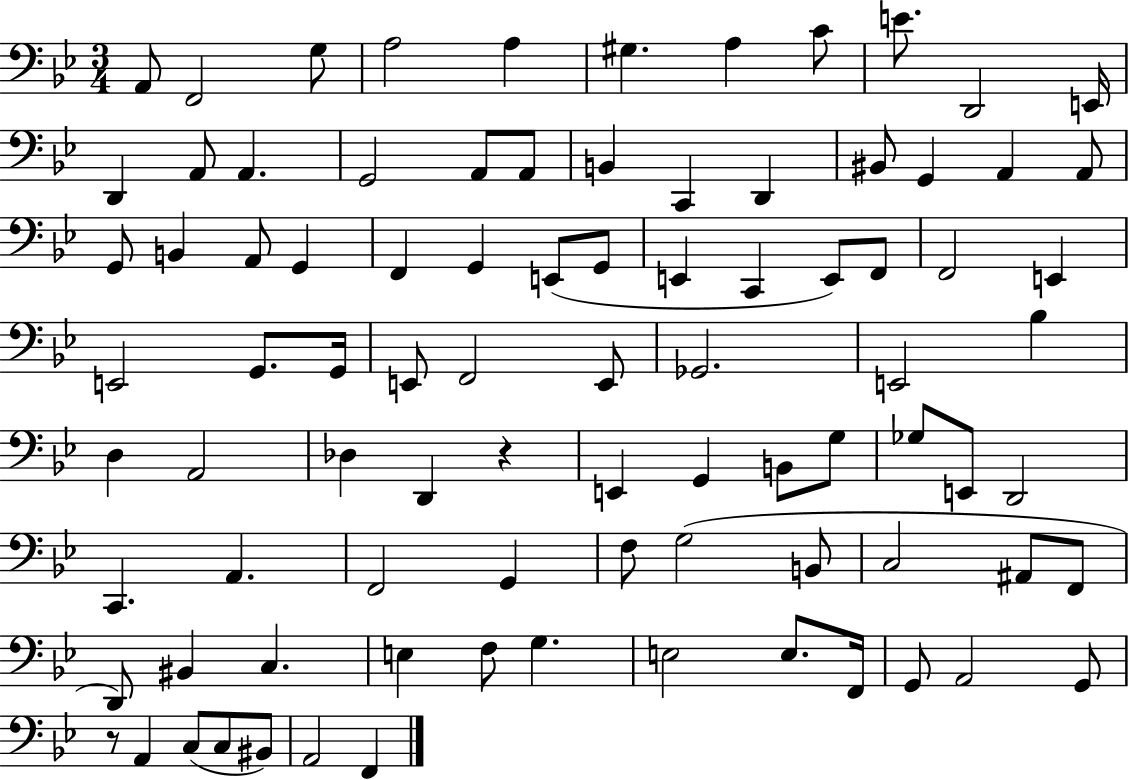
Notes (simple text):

A2/e F2/h G3/e A3/h A3/q G#3/q. A3/q C4/e E4/e. D2/h E2/s D2/q A2/e A2/q. G2/h A2/e A2/e B2/q C2/q D2/q B#2/e G2/q A2/q A2/e G2/e B2/q A2/e G2/q F2/q G2/q E2/e G2/e E2/q C2/q E2/e F2/e F2/h E2/q E2/h G2/e. G2/s E2/e F2/h E2/e Gb2/h. E2/h Bb3/q D3/q A2/h Db3/q D2/q R/q E2/q G2/q B2/e G3/e Gb3/e E2/e D2/h C2/q. A2/q. F2/h G2/q F3/e G3/h B2/e C3/h A#2/e F2/e D2/e B#2/q C3/q. E3/q F3/e G3/q. E3/h E3/e. F2/s G2/e A2/h G2/e R/e A2/q C3/e C3/e B#2/e A2/h F2/q